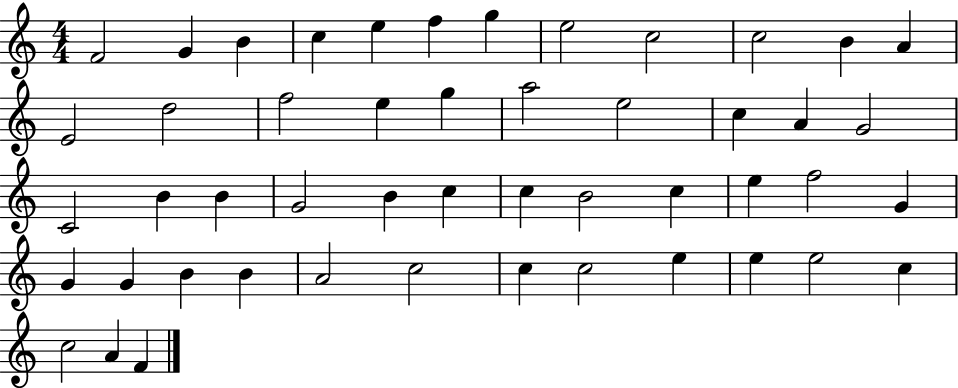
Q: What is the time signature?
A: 4/4